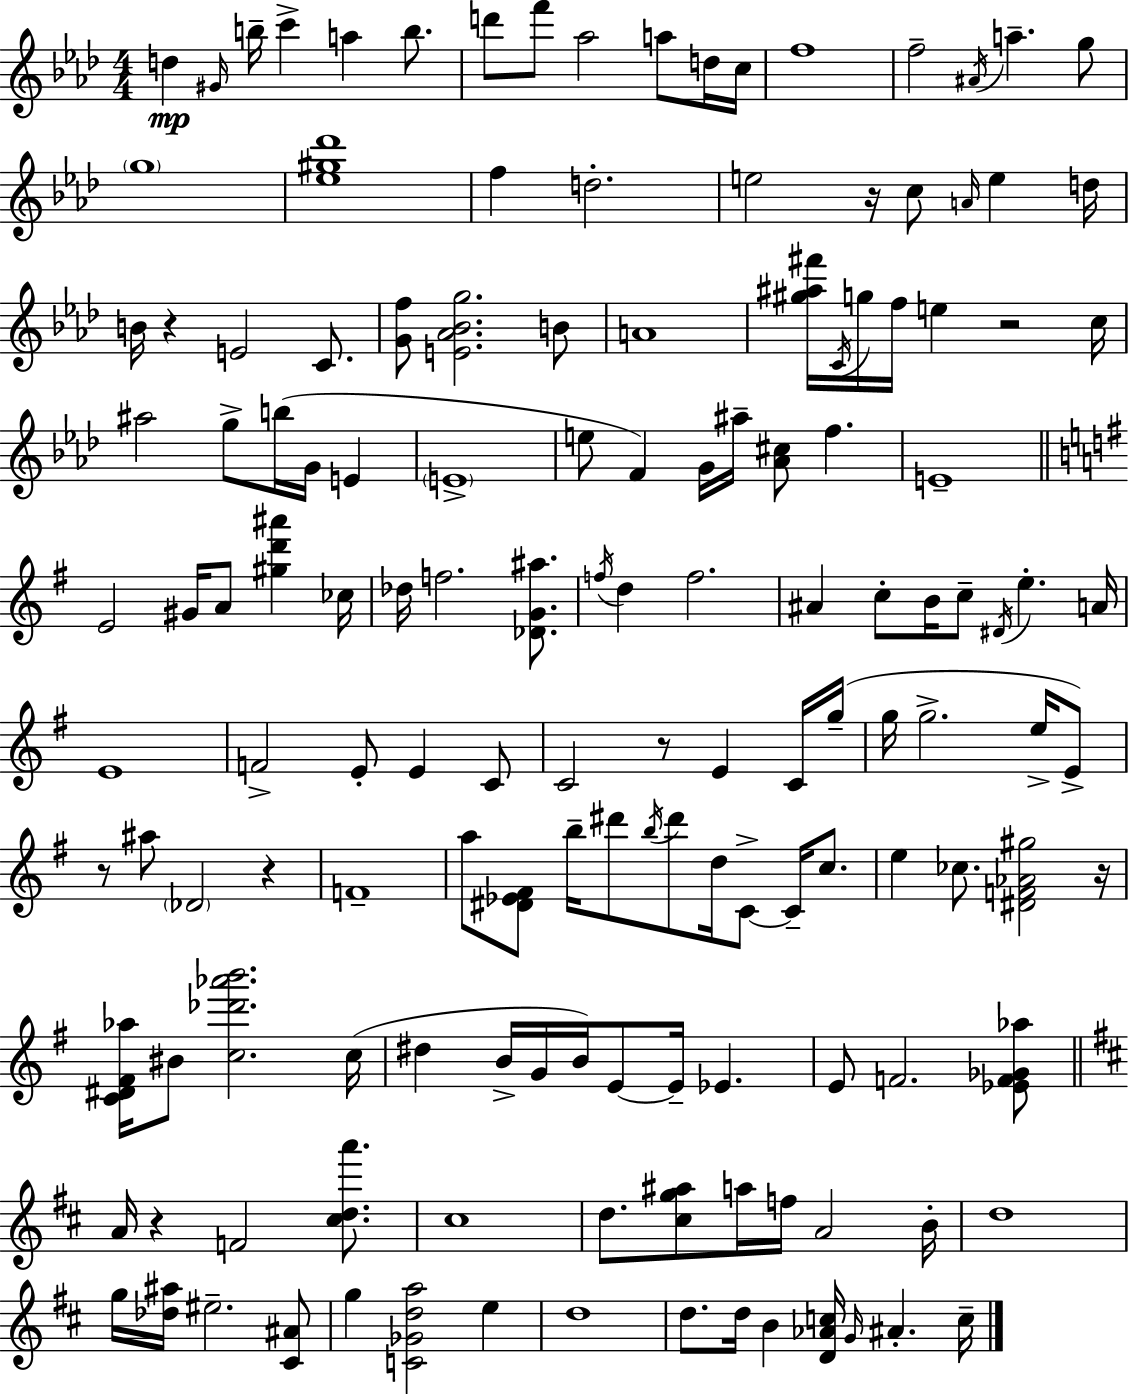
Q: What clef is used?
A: treble